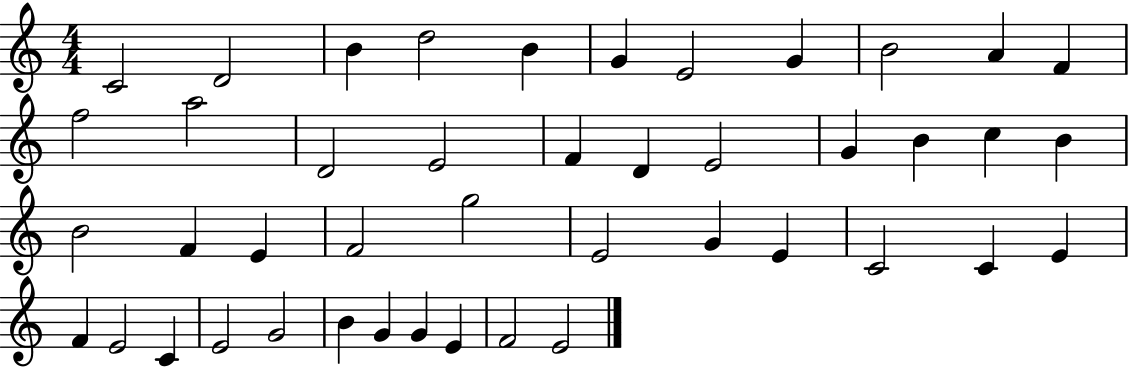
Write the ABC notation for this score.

X:1
T:
M:4/4
L:1/8
K:C
C4 D4 | B2 d4 B2 | G2 E4 G2 | B4 A2 F2 |
f4 a4 | D4 E4 | F2 D2 E4 | G2 B2 c2 B2 |
B4 F2 E2 | F4 g4 | E4 G2 E2 | C4 C2 E2 |
F2 E4 C2 | E4 G4 | B2 G2 G2 E2 | F4 E4 |]